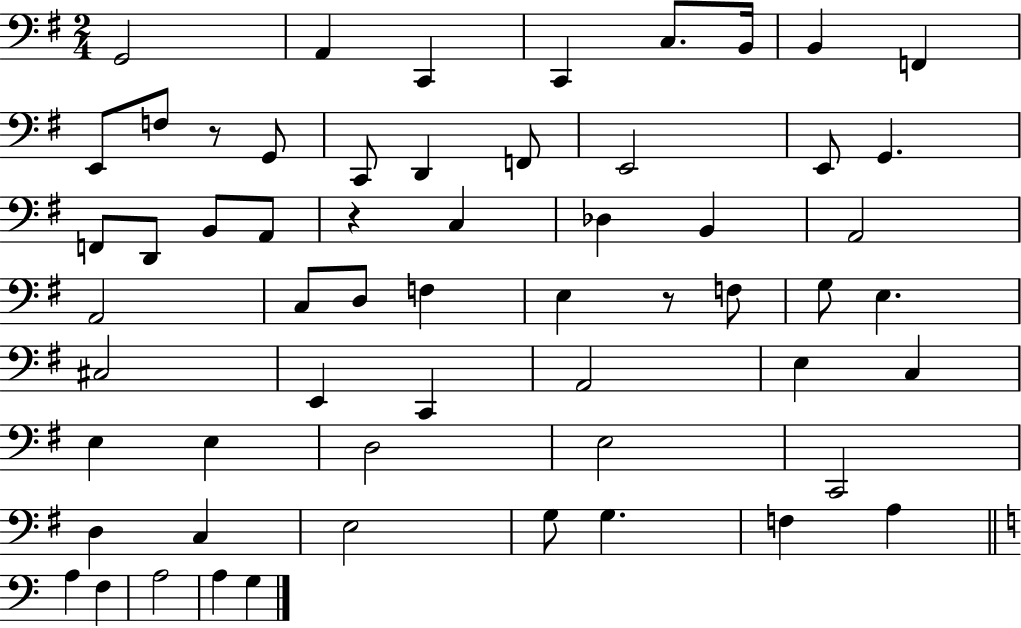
{
  \clef bass
  \numericTimeSignature
  \time 2/4
  \key g \major
  g,2 | a,4 c,4 | c,4 c8. b,16 | b,4 f,4 | \break e,8 f8 r8 g,8 | c,8 d,4 f,8 | e,2 | e,8 g,4. | \break f,8 d,8 b,8 a,8 | r4 c4 | des4 b,4 | a,2 | \break a,2 | c8 d8 f4 | e4 r8 f8 | g8 e4. | \break cis2 | e,4 c,4 | a,2 | e4 c4 | \break e4 e4 | d2 | e2 | c,2 | \break d4 c4 | e2 | g8 g4. | f4 a4 | \break \bar "||" \break \key c \major a4 f4 | a2 | a4 g4 | \bar "|."
}